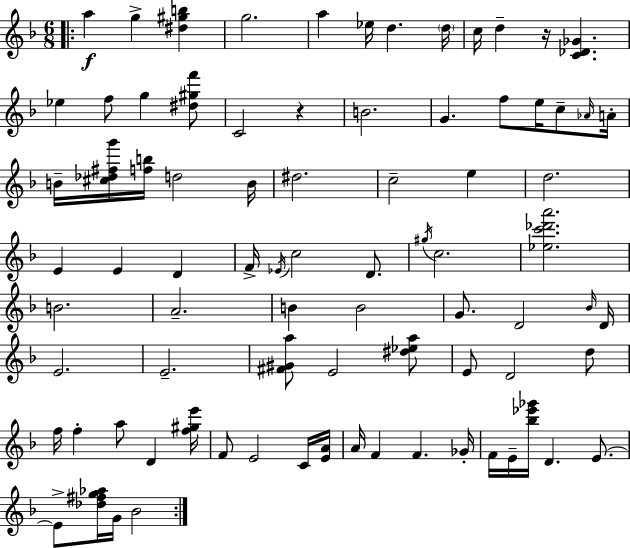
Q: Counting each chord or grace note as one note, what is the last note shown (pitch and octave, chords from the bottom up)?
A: Bb4